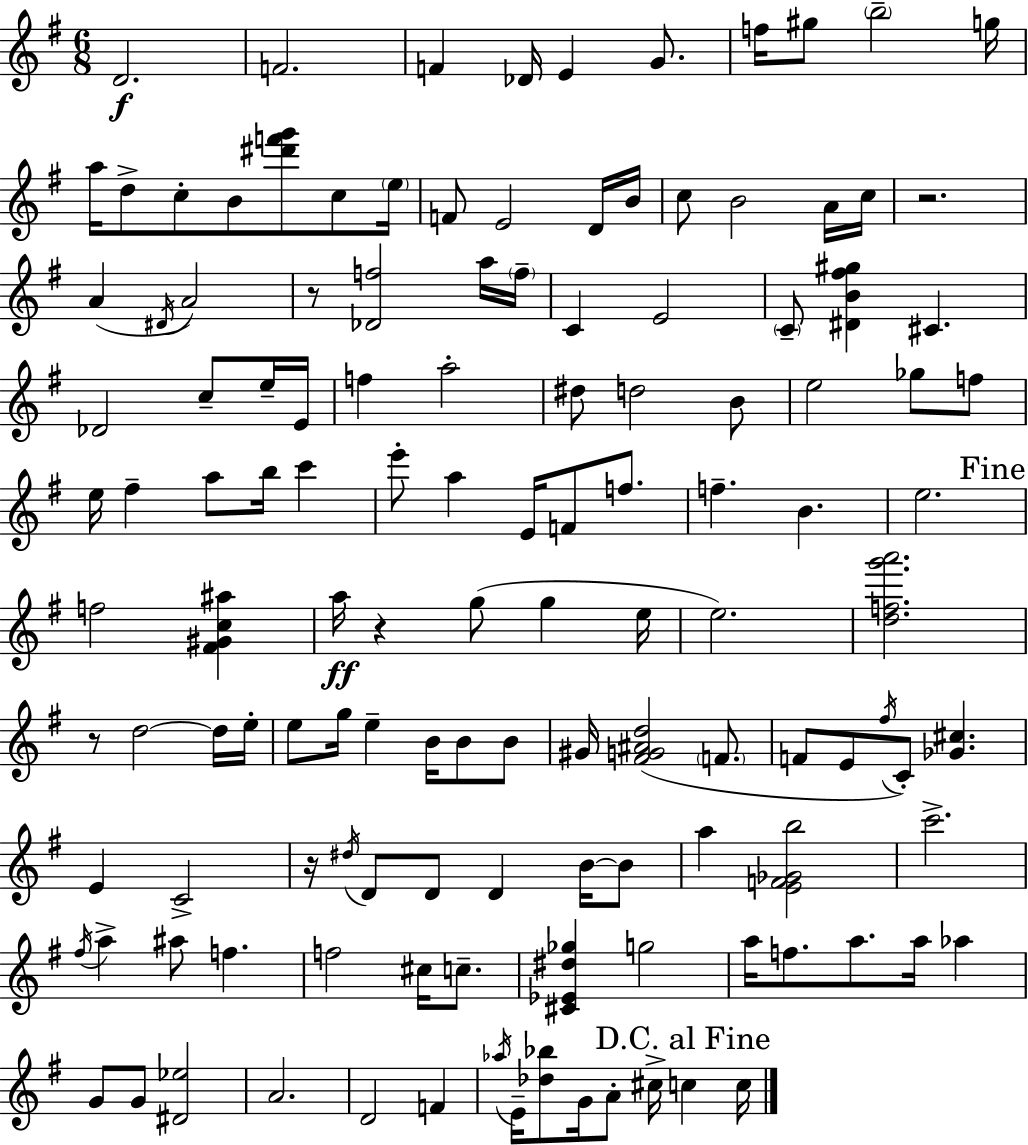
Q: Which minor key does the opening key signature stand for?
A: E minor